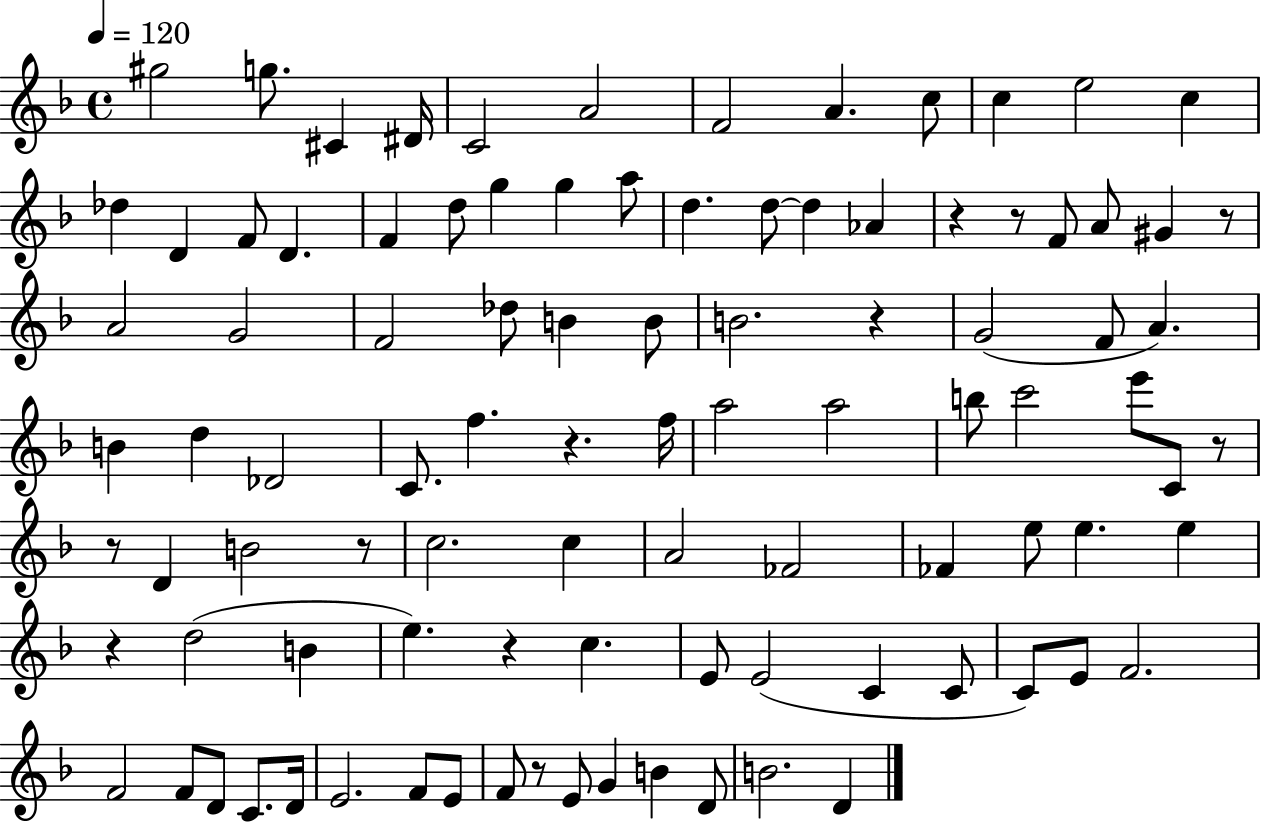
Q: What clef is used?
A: treble